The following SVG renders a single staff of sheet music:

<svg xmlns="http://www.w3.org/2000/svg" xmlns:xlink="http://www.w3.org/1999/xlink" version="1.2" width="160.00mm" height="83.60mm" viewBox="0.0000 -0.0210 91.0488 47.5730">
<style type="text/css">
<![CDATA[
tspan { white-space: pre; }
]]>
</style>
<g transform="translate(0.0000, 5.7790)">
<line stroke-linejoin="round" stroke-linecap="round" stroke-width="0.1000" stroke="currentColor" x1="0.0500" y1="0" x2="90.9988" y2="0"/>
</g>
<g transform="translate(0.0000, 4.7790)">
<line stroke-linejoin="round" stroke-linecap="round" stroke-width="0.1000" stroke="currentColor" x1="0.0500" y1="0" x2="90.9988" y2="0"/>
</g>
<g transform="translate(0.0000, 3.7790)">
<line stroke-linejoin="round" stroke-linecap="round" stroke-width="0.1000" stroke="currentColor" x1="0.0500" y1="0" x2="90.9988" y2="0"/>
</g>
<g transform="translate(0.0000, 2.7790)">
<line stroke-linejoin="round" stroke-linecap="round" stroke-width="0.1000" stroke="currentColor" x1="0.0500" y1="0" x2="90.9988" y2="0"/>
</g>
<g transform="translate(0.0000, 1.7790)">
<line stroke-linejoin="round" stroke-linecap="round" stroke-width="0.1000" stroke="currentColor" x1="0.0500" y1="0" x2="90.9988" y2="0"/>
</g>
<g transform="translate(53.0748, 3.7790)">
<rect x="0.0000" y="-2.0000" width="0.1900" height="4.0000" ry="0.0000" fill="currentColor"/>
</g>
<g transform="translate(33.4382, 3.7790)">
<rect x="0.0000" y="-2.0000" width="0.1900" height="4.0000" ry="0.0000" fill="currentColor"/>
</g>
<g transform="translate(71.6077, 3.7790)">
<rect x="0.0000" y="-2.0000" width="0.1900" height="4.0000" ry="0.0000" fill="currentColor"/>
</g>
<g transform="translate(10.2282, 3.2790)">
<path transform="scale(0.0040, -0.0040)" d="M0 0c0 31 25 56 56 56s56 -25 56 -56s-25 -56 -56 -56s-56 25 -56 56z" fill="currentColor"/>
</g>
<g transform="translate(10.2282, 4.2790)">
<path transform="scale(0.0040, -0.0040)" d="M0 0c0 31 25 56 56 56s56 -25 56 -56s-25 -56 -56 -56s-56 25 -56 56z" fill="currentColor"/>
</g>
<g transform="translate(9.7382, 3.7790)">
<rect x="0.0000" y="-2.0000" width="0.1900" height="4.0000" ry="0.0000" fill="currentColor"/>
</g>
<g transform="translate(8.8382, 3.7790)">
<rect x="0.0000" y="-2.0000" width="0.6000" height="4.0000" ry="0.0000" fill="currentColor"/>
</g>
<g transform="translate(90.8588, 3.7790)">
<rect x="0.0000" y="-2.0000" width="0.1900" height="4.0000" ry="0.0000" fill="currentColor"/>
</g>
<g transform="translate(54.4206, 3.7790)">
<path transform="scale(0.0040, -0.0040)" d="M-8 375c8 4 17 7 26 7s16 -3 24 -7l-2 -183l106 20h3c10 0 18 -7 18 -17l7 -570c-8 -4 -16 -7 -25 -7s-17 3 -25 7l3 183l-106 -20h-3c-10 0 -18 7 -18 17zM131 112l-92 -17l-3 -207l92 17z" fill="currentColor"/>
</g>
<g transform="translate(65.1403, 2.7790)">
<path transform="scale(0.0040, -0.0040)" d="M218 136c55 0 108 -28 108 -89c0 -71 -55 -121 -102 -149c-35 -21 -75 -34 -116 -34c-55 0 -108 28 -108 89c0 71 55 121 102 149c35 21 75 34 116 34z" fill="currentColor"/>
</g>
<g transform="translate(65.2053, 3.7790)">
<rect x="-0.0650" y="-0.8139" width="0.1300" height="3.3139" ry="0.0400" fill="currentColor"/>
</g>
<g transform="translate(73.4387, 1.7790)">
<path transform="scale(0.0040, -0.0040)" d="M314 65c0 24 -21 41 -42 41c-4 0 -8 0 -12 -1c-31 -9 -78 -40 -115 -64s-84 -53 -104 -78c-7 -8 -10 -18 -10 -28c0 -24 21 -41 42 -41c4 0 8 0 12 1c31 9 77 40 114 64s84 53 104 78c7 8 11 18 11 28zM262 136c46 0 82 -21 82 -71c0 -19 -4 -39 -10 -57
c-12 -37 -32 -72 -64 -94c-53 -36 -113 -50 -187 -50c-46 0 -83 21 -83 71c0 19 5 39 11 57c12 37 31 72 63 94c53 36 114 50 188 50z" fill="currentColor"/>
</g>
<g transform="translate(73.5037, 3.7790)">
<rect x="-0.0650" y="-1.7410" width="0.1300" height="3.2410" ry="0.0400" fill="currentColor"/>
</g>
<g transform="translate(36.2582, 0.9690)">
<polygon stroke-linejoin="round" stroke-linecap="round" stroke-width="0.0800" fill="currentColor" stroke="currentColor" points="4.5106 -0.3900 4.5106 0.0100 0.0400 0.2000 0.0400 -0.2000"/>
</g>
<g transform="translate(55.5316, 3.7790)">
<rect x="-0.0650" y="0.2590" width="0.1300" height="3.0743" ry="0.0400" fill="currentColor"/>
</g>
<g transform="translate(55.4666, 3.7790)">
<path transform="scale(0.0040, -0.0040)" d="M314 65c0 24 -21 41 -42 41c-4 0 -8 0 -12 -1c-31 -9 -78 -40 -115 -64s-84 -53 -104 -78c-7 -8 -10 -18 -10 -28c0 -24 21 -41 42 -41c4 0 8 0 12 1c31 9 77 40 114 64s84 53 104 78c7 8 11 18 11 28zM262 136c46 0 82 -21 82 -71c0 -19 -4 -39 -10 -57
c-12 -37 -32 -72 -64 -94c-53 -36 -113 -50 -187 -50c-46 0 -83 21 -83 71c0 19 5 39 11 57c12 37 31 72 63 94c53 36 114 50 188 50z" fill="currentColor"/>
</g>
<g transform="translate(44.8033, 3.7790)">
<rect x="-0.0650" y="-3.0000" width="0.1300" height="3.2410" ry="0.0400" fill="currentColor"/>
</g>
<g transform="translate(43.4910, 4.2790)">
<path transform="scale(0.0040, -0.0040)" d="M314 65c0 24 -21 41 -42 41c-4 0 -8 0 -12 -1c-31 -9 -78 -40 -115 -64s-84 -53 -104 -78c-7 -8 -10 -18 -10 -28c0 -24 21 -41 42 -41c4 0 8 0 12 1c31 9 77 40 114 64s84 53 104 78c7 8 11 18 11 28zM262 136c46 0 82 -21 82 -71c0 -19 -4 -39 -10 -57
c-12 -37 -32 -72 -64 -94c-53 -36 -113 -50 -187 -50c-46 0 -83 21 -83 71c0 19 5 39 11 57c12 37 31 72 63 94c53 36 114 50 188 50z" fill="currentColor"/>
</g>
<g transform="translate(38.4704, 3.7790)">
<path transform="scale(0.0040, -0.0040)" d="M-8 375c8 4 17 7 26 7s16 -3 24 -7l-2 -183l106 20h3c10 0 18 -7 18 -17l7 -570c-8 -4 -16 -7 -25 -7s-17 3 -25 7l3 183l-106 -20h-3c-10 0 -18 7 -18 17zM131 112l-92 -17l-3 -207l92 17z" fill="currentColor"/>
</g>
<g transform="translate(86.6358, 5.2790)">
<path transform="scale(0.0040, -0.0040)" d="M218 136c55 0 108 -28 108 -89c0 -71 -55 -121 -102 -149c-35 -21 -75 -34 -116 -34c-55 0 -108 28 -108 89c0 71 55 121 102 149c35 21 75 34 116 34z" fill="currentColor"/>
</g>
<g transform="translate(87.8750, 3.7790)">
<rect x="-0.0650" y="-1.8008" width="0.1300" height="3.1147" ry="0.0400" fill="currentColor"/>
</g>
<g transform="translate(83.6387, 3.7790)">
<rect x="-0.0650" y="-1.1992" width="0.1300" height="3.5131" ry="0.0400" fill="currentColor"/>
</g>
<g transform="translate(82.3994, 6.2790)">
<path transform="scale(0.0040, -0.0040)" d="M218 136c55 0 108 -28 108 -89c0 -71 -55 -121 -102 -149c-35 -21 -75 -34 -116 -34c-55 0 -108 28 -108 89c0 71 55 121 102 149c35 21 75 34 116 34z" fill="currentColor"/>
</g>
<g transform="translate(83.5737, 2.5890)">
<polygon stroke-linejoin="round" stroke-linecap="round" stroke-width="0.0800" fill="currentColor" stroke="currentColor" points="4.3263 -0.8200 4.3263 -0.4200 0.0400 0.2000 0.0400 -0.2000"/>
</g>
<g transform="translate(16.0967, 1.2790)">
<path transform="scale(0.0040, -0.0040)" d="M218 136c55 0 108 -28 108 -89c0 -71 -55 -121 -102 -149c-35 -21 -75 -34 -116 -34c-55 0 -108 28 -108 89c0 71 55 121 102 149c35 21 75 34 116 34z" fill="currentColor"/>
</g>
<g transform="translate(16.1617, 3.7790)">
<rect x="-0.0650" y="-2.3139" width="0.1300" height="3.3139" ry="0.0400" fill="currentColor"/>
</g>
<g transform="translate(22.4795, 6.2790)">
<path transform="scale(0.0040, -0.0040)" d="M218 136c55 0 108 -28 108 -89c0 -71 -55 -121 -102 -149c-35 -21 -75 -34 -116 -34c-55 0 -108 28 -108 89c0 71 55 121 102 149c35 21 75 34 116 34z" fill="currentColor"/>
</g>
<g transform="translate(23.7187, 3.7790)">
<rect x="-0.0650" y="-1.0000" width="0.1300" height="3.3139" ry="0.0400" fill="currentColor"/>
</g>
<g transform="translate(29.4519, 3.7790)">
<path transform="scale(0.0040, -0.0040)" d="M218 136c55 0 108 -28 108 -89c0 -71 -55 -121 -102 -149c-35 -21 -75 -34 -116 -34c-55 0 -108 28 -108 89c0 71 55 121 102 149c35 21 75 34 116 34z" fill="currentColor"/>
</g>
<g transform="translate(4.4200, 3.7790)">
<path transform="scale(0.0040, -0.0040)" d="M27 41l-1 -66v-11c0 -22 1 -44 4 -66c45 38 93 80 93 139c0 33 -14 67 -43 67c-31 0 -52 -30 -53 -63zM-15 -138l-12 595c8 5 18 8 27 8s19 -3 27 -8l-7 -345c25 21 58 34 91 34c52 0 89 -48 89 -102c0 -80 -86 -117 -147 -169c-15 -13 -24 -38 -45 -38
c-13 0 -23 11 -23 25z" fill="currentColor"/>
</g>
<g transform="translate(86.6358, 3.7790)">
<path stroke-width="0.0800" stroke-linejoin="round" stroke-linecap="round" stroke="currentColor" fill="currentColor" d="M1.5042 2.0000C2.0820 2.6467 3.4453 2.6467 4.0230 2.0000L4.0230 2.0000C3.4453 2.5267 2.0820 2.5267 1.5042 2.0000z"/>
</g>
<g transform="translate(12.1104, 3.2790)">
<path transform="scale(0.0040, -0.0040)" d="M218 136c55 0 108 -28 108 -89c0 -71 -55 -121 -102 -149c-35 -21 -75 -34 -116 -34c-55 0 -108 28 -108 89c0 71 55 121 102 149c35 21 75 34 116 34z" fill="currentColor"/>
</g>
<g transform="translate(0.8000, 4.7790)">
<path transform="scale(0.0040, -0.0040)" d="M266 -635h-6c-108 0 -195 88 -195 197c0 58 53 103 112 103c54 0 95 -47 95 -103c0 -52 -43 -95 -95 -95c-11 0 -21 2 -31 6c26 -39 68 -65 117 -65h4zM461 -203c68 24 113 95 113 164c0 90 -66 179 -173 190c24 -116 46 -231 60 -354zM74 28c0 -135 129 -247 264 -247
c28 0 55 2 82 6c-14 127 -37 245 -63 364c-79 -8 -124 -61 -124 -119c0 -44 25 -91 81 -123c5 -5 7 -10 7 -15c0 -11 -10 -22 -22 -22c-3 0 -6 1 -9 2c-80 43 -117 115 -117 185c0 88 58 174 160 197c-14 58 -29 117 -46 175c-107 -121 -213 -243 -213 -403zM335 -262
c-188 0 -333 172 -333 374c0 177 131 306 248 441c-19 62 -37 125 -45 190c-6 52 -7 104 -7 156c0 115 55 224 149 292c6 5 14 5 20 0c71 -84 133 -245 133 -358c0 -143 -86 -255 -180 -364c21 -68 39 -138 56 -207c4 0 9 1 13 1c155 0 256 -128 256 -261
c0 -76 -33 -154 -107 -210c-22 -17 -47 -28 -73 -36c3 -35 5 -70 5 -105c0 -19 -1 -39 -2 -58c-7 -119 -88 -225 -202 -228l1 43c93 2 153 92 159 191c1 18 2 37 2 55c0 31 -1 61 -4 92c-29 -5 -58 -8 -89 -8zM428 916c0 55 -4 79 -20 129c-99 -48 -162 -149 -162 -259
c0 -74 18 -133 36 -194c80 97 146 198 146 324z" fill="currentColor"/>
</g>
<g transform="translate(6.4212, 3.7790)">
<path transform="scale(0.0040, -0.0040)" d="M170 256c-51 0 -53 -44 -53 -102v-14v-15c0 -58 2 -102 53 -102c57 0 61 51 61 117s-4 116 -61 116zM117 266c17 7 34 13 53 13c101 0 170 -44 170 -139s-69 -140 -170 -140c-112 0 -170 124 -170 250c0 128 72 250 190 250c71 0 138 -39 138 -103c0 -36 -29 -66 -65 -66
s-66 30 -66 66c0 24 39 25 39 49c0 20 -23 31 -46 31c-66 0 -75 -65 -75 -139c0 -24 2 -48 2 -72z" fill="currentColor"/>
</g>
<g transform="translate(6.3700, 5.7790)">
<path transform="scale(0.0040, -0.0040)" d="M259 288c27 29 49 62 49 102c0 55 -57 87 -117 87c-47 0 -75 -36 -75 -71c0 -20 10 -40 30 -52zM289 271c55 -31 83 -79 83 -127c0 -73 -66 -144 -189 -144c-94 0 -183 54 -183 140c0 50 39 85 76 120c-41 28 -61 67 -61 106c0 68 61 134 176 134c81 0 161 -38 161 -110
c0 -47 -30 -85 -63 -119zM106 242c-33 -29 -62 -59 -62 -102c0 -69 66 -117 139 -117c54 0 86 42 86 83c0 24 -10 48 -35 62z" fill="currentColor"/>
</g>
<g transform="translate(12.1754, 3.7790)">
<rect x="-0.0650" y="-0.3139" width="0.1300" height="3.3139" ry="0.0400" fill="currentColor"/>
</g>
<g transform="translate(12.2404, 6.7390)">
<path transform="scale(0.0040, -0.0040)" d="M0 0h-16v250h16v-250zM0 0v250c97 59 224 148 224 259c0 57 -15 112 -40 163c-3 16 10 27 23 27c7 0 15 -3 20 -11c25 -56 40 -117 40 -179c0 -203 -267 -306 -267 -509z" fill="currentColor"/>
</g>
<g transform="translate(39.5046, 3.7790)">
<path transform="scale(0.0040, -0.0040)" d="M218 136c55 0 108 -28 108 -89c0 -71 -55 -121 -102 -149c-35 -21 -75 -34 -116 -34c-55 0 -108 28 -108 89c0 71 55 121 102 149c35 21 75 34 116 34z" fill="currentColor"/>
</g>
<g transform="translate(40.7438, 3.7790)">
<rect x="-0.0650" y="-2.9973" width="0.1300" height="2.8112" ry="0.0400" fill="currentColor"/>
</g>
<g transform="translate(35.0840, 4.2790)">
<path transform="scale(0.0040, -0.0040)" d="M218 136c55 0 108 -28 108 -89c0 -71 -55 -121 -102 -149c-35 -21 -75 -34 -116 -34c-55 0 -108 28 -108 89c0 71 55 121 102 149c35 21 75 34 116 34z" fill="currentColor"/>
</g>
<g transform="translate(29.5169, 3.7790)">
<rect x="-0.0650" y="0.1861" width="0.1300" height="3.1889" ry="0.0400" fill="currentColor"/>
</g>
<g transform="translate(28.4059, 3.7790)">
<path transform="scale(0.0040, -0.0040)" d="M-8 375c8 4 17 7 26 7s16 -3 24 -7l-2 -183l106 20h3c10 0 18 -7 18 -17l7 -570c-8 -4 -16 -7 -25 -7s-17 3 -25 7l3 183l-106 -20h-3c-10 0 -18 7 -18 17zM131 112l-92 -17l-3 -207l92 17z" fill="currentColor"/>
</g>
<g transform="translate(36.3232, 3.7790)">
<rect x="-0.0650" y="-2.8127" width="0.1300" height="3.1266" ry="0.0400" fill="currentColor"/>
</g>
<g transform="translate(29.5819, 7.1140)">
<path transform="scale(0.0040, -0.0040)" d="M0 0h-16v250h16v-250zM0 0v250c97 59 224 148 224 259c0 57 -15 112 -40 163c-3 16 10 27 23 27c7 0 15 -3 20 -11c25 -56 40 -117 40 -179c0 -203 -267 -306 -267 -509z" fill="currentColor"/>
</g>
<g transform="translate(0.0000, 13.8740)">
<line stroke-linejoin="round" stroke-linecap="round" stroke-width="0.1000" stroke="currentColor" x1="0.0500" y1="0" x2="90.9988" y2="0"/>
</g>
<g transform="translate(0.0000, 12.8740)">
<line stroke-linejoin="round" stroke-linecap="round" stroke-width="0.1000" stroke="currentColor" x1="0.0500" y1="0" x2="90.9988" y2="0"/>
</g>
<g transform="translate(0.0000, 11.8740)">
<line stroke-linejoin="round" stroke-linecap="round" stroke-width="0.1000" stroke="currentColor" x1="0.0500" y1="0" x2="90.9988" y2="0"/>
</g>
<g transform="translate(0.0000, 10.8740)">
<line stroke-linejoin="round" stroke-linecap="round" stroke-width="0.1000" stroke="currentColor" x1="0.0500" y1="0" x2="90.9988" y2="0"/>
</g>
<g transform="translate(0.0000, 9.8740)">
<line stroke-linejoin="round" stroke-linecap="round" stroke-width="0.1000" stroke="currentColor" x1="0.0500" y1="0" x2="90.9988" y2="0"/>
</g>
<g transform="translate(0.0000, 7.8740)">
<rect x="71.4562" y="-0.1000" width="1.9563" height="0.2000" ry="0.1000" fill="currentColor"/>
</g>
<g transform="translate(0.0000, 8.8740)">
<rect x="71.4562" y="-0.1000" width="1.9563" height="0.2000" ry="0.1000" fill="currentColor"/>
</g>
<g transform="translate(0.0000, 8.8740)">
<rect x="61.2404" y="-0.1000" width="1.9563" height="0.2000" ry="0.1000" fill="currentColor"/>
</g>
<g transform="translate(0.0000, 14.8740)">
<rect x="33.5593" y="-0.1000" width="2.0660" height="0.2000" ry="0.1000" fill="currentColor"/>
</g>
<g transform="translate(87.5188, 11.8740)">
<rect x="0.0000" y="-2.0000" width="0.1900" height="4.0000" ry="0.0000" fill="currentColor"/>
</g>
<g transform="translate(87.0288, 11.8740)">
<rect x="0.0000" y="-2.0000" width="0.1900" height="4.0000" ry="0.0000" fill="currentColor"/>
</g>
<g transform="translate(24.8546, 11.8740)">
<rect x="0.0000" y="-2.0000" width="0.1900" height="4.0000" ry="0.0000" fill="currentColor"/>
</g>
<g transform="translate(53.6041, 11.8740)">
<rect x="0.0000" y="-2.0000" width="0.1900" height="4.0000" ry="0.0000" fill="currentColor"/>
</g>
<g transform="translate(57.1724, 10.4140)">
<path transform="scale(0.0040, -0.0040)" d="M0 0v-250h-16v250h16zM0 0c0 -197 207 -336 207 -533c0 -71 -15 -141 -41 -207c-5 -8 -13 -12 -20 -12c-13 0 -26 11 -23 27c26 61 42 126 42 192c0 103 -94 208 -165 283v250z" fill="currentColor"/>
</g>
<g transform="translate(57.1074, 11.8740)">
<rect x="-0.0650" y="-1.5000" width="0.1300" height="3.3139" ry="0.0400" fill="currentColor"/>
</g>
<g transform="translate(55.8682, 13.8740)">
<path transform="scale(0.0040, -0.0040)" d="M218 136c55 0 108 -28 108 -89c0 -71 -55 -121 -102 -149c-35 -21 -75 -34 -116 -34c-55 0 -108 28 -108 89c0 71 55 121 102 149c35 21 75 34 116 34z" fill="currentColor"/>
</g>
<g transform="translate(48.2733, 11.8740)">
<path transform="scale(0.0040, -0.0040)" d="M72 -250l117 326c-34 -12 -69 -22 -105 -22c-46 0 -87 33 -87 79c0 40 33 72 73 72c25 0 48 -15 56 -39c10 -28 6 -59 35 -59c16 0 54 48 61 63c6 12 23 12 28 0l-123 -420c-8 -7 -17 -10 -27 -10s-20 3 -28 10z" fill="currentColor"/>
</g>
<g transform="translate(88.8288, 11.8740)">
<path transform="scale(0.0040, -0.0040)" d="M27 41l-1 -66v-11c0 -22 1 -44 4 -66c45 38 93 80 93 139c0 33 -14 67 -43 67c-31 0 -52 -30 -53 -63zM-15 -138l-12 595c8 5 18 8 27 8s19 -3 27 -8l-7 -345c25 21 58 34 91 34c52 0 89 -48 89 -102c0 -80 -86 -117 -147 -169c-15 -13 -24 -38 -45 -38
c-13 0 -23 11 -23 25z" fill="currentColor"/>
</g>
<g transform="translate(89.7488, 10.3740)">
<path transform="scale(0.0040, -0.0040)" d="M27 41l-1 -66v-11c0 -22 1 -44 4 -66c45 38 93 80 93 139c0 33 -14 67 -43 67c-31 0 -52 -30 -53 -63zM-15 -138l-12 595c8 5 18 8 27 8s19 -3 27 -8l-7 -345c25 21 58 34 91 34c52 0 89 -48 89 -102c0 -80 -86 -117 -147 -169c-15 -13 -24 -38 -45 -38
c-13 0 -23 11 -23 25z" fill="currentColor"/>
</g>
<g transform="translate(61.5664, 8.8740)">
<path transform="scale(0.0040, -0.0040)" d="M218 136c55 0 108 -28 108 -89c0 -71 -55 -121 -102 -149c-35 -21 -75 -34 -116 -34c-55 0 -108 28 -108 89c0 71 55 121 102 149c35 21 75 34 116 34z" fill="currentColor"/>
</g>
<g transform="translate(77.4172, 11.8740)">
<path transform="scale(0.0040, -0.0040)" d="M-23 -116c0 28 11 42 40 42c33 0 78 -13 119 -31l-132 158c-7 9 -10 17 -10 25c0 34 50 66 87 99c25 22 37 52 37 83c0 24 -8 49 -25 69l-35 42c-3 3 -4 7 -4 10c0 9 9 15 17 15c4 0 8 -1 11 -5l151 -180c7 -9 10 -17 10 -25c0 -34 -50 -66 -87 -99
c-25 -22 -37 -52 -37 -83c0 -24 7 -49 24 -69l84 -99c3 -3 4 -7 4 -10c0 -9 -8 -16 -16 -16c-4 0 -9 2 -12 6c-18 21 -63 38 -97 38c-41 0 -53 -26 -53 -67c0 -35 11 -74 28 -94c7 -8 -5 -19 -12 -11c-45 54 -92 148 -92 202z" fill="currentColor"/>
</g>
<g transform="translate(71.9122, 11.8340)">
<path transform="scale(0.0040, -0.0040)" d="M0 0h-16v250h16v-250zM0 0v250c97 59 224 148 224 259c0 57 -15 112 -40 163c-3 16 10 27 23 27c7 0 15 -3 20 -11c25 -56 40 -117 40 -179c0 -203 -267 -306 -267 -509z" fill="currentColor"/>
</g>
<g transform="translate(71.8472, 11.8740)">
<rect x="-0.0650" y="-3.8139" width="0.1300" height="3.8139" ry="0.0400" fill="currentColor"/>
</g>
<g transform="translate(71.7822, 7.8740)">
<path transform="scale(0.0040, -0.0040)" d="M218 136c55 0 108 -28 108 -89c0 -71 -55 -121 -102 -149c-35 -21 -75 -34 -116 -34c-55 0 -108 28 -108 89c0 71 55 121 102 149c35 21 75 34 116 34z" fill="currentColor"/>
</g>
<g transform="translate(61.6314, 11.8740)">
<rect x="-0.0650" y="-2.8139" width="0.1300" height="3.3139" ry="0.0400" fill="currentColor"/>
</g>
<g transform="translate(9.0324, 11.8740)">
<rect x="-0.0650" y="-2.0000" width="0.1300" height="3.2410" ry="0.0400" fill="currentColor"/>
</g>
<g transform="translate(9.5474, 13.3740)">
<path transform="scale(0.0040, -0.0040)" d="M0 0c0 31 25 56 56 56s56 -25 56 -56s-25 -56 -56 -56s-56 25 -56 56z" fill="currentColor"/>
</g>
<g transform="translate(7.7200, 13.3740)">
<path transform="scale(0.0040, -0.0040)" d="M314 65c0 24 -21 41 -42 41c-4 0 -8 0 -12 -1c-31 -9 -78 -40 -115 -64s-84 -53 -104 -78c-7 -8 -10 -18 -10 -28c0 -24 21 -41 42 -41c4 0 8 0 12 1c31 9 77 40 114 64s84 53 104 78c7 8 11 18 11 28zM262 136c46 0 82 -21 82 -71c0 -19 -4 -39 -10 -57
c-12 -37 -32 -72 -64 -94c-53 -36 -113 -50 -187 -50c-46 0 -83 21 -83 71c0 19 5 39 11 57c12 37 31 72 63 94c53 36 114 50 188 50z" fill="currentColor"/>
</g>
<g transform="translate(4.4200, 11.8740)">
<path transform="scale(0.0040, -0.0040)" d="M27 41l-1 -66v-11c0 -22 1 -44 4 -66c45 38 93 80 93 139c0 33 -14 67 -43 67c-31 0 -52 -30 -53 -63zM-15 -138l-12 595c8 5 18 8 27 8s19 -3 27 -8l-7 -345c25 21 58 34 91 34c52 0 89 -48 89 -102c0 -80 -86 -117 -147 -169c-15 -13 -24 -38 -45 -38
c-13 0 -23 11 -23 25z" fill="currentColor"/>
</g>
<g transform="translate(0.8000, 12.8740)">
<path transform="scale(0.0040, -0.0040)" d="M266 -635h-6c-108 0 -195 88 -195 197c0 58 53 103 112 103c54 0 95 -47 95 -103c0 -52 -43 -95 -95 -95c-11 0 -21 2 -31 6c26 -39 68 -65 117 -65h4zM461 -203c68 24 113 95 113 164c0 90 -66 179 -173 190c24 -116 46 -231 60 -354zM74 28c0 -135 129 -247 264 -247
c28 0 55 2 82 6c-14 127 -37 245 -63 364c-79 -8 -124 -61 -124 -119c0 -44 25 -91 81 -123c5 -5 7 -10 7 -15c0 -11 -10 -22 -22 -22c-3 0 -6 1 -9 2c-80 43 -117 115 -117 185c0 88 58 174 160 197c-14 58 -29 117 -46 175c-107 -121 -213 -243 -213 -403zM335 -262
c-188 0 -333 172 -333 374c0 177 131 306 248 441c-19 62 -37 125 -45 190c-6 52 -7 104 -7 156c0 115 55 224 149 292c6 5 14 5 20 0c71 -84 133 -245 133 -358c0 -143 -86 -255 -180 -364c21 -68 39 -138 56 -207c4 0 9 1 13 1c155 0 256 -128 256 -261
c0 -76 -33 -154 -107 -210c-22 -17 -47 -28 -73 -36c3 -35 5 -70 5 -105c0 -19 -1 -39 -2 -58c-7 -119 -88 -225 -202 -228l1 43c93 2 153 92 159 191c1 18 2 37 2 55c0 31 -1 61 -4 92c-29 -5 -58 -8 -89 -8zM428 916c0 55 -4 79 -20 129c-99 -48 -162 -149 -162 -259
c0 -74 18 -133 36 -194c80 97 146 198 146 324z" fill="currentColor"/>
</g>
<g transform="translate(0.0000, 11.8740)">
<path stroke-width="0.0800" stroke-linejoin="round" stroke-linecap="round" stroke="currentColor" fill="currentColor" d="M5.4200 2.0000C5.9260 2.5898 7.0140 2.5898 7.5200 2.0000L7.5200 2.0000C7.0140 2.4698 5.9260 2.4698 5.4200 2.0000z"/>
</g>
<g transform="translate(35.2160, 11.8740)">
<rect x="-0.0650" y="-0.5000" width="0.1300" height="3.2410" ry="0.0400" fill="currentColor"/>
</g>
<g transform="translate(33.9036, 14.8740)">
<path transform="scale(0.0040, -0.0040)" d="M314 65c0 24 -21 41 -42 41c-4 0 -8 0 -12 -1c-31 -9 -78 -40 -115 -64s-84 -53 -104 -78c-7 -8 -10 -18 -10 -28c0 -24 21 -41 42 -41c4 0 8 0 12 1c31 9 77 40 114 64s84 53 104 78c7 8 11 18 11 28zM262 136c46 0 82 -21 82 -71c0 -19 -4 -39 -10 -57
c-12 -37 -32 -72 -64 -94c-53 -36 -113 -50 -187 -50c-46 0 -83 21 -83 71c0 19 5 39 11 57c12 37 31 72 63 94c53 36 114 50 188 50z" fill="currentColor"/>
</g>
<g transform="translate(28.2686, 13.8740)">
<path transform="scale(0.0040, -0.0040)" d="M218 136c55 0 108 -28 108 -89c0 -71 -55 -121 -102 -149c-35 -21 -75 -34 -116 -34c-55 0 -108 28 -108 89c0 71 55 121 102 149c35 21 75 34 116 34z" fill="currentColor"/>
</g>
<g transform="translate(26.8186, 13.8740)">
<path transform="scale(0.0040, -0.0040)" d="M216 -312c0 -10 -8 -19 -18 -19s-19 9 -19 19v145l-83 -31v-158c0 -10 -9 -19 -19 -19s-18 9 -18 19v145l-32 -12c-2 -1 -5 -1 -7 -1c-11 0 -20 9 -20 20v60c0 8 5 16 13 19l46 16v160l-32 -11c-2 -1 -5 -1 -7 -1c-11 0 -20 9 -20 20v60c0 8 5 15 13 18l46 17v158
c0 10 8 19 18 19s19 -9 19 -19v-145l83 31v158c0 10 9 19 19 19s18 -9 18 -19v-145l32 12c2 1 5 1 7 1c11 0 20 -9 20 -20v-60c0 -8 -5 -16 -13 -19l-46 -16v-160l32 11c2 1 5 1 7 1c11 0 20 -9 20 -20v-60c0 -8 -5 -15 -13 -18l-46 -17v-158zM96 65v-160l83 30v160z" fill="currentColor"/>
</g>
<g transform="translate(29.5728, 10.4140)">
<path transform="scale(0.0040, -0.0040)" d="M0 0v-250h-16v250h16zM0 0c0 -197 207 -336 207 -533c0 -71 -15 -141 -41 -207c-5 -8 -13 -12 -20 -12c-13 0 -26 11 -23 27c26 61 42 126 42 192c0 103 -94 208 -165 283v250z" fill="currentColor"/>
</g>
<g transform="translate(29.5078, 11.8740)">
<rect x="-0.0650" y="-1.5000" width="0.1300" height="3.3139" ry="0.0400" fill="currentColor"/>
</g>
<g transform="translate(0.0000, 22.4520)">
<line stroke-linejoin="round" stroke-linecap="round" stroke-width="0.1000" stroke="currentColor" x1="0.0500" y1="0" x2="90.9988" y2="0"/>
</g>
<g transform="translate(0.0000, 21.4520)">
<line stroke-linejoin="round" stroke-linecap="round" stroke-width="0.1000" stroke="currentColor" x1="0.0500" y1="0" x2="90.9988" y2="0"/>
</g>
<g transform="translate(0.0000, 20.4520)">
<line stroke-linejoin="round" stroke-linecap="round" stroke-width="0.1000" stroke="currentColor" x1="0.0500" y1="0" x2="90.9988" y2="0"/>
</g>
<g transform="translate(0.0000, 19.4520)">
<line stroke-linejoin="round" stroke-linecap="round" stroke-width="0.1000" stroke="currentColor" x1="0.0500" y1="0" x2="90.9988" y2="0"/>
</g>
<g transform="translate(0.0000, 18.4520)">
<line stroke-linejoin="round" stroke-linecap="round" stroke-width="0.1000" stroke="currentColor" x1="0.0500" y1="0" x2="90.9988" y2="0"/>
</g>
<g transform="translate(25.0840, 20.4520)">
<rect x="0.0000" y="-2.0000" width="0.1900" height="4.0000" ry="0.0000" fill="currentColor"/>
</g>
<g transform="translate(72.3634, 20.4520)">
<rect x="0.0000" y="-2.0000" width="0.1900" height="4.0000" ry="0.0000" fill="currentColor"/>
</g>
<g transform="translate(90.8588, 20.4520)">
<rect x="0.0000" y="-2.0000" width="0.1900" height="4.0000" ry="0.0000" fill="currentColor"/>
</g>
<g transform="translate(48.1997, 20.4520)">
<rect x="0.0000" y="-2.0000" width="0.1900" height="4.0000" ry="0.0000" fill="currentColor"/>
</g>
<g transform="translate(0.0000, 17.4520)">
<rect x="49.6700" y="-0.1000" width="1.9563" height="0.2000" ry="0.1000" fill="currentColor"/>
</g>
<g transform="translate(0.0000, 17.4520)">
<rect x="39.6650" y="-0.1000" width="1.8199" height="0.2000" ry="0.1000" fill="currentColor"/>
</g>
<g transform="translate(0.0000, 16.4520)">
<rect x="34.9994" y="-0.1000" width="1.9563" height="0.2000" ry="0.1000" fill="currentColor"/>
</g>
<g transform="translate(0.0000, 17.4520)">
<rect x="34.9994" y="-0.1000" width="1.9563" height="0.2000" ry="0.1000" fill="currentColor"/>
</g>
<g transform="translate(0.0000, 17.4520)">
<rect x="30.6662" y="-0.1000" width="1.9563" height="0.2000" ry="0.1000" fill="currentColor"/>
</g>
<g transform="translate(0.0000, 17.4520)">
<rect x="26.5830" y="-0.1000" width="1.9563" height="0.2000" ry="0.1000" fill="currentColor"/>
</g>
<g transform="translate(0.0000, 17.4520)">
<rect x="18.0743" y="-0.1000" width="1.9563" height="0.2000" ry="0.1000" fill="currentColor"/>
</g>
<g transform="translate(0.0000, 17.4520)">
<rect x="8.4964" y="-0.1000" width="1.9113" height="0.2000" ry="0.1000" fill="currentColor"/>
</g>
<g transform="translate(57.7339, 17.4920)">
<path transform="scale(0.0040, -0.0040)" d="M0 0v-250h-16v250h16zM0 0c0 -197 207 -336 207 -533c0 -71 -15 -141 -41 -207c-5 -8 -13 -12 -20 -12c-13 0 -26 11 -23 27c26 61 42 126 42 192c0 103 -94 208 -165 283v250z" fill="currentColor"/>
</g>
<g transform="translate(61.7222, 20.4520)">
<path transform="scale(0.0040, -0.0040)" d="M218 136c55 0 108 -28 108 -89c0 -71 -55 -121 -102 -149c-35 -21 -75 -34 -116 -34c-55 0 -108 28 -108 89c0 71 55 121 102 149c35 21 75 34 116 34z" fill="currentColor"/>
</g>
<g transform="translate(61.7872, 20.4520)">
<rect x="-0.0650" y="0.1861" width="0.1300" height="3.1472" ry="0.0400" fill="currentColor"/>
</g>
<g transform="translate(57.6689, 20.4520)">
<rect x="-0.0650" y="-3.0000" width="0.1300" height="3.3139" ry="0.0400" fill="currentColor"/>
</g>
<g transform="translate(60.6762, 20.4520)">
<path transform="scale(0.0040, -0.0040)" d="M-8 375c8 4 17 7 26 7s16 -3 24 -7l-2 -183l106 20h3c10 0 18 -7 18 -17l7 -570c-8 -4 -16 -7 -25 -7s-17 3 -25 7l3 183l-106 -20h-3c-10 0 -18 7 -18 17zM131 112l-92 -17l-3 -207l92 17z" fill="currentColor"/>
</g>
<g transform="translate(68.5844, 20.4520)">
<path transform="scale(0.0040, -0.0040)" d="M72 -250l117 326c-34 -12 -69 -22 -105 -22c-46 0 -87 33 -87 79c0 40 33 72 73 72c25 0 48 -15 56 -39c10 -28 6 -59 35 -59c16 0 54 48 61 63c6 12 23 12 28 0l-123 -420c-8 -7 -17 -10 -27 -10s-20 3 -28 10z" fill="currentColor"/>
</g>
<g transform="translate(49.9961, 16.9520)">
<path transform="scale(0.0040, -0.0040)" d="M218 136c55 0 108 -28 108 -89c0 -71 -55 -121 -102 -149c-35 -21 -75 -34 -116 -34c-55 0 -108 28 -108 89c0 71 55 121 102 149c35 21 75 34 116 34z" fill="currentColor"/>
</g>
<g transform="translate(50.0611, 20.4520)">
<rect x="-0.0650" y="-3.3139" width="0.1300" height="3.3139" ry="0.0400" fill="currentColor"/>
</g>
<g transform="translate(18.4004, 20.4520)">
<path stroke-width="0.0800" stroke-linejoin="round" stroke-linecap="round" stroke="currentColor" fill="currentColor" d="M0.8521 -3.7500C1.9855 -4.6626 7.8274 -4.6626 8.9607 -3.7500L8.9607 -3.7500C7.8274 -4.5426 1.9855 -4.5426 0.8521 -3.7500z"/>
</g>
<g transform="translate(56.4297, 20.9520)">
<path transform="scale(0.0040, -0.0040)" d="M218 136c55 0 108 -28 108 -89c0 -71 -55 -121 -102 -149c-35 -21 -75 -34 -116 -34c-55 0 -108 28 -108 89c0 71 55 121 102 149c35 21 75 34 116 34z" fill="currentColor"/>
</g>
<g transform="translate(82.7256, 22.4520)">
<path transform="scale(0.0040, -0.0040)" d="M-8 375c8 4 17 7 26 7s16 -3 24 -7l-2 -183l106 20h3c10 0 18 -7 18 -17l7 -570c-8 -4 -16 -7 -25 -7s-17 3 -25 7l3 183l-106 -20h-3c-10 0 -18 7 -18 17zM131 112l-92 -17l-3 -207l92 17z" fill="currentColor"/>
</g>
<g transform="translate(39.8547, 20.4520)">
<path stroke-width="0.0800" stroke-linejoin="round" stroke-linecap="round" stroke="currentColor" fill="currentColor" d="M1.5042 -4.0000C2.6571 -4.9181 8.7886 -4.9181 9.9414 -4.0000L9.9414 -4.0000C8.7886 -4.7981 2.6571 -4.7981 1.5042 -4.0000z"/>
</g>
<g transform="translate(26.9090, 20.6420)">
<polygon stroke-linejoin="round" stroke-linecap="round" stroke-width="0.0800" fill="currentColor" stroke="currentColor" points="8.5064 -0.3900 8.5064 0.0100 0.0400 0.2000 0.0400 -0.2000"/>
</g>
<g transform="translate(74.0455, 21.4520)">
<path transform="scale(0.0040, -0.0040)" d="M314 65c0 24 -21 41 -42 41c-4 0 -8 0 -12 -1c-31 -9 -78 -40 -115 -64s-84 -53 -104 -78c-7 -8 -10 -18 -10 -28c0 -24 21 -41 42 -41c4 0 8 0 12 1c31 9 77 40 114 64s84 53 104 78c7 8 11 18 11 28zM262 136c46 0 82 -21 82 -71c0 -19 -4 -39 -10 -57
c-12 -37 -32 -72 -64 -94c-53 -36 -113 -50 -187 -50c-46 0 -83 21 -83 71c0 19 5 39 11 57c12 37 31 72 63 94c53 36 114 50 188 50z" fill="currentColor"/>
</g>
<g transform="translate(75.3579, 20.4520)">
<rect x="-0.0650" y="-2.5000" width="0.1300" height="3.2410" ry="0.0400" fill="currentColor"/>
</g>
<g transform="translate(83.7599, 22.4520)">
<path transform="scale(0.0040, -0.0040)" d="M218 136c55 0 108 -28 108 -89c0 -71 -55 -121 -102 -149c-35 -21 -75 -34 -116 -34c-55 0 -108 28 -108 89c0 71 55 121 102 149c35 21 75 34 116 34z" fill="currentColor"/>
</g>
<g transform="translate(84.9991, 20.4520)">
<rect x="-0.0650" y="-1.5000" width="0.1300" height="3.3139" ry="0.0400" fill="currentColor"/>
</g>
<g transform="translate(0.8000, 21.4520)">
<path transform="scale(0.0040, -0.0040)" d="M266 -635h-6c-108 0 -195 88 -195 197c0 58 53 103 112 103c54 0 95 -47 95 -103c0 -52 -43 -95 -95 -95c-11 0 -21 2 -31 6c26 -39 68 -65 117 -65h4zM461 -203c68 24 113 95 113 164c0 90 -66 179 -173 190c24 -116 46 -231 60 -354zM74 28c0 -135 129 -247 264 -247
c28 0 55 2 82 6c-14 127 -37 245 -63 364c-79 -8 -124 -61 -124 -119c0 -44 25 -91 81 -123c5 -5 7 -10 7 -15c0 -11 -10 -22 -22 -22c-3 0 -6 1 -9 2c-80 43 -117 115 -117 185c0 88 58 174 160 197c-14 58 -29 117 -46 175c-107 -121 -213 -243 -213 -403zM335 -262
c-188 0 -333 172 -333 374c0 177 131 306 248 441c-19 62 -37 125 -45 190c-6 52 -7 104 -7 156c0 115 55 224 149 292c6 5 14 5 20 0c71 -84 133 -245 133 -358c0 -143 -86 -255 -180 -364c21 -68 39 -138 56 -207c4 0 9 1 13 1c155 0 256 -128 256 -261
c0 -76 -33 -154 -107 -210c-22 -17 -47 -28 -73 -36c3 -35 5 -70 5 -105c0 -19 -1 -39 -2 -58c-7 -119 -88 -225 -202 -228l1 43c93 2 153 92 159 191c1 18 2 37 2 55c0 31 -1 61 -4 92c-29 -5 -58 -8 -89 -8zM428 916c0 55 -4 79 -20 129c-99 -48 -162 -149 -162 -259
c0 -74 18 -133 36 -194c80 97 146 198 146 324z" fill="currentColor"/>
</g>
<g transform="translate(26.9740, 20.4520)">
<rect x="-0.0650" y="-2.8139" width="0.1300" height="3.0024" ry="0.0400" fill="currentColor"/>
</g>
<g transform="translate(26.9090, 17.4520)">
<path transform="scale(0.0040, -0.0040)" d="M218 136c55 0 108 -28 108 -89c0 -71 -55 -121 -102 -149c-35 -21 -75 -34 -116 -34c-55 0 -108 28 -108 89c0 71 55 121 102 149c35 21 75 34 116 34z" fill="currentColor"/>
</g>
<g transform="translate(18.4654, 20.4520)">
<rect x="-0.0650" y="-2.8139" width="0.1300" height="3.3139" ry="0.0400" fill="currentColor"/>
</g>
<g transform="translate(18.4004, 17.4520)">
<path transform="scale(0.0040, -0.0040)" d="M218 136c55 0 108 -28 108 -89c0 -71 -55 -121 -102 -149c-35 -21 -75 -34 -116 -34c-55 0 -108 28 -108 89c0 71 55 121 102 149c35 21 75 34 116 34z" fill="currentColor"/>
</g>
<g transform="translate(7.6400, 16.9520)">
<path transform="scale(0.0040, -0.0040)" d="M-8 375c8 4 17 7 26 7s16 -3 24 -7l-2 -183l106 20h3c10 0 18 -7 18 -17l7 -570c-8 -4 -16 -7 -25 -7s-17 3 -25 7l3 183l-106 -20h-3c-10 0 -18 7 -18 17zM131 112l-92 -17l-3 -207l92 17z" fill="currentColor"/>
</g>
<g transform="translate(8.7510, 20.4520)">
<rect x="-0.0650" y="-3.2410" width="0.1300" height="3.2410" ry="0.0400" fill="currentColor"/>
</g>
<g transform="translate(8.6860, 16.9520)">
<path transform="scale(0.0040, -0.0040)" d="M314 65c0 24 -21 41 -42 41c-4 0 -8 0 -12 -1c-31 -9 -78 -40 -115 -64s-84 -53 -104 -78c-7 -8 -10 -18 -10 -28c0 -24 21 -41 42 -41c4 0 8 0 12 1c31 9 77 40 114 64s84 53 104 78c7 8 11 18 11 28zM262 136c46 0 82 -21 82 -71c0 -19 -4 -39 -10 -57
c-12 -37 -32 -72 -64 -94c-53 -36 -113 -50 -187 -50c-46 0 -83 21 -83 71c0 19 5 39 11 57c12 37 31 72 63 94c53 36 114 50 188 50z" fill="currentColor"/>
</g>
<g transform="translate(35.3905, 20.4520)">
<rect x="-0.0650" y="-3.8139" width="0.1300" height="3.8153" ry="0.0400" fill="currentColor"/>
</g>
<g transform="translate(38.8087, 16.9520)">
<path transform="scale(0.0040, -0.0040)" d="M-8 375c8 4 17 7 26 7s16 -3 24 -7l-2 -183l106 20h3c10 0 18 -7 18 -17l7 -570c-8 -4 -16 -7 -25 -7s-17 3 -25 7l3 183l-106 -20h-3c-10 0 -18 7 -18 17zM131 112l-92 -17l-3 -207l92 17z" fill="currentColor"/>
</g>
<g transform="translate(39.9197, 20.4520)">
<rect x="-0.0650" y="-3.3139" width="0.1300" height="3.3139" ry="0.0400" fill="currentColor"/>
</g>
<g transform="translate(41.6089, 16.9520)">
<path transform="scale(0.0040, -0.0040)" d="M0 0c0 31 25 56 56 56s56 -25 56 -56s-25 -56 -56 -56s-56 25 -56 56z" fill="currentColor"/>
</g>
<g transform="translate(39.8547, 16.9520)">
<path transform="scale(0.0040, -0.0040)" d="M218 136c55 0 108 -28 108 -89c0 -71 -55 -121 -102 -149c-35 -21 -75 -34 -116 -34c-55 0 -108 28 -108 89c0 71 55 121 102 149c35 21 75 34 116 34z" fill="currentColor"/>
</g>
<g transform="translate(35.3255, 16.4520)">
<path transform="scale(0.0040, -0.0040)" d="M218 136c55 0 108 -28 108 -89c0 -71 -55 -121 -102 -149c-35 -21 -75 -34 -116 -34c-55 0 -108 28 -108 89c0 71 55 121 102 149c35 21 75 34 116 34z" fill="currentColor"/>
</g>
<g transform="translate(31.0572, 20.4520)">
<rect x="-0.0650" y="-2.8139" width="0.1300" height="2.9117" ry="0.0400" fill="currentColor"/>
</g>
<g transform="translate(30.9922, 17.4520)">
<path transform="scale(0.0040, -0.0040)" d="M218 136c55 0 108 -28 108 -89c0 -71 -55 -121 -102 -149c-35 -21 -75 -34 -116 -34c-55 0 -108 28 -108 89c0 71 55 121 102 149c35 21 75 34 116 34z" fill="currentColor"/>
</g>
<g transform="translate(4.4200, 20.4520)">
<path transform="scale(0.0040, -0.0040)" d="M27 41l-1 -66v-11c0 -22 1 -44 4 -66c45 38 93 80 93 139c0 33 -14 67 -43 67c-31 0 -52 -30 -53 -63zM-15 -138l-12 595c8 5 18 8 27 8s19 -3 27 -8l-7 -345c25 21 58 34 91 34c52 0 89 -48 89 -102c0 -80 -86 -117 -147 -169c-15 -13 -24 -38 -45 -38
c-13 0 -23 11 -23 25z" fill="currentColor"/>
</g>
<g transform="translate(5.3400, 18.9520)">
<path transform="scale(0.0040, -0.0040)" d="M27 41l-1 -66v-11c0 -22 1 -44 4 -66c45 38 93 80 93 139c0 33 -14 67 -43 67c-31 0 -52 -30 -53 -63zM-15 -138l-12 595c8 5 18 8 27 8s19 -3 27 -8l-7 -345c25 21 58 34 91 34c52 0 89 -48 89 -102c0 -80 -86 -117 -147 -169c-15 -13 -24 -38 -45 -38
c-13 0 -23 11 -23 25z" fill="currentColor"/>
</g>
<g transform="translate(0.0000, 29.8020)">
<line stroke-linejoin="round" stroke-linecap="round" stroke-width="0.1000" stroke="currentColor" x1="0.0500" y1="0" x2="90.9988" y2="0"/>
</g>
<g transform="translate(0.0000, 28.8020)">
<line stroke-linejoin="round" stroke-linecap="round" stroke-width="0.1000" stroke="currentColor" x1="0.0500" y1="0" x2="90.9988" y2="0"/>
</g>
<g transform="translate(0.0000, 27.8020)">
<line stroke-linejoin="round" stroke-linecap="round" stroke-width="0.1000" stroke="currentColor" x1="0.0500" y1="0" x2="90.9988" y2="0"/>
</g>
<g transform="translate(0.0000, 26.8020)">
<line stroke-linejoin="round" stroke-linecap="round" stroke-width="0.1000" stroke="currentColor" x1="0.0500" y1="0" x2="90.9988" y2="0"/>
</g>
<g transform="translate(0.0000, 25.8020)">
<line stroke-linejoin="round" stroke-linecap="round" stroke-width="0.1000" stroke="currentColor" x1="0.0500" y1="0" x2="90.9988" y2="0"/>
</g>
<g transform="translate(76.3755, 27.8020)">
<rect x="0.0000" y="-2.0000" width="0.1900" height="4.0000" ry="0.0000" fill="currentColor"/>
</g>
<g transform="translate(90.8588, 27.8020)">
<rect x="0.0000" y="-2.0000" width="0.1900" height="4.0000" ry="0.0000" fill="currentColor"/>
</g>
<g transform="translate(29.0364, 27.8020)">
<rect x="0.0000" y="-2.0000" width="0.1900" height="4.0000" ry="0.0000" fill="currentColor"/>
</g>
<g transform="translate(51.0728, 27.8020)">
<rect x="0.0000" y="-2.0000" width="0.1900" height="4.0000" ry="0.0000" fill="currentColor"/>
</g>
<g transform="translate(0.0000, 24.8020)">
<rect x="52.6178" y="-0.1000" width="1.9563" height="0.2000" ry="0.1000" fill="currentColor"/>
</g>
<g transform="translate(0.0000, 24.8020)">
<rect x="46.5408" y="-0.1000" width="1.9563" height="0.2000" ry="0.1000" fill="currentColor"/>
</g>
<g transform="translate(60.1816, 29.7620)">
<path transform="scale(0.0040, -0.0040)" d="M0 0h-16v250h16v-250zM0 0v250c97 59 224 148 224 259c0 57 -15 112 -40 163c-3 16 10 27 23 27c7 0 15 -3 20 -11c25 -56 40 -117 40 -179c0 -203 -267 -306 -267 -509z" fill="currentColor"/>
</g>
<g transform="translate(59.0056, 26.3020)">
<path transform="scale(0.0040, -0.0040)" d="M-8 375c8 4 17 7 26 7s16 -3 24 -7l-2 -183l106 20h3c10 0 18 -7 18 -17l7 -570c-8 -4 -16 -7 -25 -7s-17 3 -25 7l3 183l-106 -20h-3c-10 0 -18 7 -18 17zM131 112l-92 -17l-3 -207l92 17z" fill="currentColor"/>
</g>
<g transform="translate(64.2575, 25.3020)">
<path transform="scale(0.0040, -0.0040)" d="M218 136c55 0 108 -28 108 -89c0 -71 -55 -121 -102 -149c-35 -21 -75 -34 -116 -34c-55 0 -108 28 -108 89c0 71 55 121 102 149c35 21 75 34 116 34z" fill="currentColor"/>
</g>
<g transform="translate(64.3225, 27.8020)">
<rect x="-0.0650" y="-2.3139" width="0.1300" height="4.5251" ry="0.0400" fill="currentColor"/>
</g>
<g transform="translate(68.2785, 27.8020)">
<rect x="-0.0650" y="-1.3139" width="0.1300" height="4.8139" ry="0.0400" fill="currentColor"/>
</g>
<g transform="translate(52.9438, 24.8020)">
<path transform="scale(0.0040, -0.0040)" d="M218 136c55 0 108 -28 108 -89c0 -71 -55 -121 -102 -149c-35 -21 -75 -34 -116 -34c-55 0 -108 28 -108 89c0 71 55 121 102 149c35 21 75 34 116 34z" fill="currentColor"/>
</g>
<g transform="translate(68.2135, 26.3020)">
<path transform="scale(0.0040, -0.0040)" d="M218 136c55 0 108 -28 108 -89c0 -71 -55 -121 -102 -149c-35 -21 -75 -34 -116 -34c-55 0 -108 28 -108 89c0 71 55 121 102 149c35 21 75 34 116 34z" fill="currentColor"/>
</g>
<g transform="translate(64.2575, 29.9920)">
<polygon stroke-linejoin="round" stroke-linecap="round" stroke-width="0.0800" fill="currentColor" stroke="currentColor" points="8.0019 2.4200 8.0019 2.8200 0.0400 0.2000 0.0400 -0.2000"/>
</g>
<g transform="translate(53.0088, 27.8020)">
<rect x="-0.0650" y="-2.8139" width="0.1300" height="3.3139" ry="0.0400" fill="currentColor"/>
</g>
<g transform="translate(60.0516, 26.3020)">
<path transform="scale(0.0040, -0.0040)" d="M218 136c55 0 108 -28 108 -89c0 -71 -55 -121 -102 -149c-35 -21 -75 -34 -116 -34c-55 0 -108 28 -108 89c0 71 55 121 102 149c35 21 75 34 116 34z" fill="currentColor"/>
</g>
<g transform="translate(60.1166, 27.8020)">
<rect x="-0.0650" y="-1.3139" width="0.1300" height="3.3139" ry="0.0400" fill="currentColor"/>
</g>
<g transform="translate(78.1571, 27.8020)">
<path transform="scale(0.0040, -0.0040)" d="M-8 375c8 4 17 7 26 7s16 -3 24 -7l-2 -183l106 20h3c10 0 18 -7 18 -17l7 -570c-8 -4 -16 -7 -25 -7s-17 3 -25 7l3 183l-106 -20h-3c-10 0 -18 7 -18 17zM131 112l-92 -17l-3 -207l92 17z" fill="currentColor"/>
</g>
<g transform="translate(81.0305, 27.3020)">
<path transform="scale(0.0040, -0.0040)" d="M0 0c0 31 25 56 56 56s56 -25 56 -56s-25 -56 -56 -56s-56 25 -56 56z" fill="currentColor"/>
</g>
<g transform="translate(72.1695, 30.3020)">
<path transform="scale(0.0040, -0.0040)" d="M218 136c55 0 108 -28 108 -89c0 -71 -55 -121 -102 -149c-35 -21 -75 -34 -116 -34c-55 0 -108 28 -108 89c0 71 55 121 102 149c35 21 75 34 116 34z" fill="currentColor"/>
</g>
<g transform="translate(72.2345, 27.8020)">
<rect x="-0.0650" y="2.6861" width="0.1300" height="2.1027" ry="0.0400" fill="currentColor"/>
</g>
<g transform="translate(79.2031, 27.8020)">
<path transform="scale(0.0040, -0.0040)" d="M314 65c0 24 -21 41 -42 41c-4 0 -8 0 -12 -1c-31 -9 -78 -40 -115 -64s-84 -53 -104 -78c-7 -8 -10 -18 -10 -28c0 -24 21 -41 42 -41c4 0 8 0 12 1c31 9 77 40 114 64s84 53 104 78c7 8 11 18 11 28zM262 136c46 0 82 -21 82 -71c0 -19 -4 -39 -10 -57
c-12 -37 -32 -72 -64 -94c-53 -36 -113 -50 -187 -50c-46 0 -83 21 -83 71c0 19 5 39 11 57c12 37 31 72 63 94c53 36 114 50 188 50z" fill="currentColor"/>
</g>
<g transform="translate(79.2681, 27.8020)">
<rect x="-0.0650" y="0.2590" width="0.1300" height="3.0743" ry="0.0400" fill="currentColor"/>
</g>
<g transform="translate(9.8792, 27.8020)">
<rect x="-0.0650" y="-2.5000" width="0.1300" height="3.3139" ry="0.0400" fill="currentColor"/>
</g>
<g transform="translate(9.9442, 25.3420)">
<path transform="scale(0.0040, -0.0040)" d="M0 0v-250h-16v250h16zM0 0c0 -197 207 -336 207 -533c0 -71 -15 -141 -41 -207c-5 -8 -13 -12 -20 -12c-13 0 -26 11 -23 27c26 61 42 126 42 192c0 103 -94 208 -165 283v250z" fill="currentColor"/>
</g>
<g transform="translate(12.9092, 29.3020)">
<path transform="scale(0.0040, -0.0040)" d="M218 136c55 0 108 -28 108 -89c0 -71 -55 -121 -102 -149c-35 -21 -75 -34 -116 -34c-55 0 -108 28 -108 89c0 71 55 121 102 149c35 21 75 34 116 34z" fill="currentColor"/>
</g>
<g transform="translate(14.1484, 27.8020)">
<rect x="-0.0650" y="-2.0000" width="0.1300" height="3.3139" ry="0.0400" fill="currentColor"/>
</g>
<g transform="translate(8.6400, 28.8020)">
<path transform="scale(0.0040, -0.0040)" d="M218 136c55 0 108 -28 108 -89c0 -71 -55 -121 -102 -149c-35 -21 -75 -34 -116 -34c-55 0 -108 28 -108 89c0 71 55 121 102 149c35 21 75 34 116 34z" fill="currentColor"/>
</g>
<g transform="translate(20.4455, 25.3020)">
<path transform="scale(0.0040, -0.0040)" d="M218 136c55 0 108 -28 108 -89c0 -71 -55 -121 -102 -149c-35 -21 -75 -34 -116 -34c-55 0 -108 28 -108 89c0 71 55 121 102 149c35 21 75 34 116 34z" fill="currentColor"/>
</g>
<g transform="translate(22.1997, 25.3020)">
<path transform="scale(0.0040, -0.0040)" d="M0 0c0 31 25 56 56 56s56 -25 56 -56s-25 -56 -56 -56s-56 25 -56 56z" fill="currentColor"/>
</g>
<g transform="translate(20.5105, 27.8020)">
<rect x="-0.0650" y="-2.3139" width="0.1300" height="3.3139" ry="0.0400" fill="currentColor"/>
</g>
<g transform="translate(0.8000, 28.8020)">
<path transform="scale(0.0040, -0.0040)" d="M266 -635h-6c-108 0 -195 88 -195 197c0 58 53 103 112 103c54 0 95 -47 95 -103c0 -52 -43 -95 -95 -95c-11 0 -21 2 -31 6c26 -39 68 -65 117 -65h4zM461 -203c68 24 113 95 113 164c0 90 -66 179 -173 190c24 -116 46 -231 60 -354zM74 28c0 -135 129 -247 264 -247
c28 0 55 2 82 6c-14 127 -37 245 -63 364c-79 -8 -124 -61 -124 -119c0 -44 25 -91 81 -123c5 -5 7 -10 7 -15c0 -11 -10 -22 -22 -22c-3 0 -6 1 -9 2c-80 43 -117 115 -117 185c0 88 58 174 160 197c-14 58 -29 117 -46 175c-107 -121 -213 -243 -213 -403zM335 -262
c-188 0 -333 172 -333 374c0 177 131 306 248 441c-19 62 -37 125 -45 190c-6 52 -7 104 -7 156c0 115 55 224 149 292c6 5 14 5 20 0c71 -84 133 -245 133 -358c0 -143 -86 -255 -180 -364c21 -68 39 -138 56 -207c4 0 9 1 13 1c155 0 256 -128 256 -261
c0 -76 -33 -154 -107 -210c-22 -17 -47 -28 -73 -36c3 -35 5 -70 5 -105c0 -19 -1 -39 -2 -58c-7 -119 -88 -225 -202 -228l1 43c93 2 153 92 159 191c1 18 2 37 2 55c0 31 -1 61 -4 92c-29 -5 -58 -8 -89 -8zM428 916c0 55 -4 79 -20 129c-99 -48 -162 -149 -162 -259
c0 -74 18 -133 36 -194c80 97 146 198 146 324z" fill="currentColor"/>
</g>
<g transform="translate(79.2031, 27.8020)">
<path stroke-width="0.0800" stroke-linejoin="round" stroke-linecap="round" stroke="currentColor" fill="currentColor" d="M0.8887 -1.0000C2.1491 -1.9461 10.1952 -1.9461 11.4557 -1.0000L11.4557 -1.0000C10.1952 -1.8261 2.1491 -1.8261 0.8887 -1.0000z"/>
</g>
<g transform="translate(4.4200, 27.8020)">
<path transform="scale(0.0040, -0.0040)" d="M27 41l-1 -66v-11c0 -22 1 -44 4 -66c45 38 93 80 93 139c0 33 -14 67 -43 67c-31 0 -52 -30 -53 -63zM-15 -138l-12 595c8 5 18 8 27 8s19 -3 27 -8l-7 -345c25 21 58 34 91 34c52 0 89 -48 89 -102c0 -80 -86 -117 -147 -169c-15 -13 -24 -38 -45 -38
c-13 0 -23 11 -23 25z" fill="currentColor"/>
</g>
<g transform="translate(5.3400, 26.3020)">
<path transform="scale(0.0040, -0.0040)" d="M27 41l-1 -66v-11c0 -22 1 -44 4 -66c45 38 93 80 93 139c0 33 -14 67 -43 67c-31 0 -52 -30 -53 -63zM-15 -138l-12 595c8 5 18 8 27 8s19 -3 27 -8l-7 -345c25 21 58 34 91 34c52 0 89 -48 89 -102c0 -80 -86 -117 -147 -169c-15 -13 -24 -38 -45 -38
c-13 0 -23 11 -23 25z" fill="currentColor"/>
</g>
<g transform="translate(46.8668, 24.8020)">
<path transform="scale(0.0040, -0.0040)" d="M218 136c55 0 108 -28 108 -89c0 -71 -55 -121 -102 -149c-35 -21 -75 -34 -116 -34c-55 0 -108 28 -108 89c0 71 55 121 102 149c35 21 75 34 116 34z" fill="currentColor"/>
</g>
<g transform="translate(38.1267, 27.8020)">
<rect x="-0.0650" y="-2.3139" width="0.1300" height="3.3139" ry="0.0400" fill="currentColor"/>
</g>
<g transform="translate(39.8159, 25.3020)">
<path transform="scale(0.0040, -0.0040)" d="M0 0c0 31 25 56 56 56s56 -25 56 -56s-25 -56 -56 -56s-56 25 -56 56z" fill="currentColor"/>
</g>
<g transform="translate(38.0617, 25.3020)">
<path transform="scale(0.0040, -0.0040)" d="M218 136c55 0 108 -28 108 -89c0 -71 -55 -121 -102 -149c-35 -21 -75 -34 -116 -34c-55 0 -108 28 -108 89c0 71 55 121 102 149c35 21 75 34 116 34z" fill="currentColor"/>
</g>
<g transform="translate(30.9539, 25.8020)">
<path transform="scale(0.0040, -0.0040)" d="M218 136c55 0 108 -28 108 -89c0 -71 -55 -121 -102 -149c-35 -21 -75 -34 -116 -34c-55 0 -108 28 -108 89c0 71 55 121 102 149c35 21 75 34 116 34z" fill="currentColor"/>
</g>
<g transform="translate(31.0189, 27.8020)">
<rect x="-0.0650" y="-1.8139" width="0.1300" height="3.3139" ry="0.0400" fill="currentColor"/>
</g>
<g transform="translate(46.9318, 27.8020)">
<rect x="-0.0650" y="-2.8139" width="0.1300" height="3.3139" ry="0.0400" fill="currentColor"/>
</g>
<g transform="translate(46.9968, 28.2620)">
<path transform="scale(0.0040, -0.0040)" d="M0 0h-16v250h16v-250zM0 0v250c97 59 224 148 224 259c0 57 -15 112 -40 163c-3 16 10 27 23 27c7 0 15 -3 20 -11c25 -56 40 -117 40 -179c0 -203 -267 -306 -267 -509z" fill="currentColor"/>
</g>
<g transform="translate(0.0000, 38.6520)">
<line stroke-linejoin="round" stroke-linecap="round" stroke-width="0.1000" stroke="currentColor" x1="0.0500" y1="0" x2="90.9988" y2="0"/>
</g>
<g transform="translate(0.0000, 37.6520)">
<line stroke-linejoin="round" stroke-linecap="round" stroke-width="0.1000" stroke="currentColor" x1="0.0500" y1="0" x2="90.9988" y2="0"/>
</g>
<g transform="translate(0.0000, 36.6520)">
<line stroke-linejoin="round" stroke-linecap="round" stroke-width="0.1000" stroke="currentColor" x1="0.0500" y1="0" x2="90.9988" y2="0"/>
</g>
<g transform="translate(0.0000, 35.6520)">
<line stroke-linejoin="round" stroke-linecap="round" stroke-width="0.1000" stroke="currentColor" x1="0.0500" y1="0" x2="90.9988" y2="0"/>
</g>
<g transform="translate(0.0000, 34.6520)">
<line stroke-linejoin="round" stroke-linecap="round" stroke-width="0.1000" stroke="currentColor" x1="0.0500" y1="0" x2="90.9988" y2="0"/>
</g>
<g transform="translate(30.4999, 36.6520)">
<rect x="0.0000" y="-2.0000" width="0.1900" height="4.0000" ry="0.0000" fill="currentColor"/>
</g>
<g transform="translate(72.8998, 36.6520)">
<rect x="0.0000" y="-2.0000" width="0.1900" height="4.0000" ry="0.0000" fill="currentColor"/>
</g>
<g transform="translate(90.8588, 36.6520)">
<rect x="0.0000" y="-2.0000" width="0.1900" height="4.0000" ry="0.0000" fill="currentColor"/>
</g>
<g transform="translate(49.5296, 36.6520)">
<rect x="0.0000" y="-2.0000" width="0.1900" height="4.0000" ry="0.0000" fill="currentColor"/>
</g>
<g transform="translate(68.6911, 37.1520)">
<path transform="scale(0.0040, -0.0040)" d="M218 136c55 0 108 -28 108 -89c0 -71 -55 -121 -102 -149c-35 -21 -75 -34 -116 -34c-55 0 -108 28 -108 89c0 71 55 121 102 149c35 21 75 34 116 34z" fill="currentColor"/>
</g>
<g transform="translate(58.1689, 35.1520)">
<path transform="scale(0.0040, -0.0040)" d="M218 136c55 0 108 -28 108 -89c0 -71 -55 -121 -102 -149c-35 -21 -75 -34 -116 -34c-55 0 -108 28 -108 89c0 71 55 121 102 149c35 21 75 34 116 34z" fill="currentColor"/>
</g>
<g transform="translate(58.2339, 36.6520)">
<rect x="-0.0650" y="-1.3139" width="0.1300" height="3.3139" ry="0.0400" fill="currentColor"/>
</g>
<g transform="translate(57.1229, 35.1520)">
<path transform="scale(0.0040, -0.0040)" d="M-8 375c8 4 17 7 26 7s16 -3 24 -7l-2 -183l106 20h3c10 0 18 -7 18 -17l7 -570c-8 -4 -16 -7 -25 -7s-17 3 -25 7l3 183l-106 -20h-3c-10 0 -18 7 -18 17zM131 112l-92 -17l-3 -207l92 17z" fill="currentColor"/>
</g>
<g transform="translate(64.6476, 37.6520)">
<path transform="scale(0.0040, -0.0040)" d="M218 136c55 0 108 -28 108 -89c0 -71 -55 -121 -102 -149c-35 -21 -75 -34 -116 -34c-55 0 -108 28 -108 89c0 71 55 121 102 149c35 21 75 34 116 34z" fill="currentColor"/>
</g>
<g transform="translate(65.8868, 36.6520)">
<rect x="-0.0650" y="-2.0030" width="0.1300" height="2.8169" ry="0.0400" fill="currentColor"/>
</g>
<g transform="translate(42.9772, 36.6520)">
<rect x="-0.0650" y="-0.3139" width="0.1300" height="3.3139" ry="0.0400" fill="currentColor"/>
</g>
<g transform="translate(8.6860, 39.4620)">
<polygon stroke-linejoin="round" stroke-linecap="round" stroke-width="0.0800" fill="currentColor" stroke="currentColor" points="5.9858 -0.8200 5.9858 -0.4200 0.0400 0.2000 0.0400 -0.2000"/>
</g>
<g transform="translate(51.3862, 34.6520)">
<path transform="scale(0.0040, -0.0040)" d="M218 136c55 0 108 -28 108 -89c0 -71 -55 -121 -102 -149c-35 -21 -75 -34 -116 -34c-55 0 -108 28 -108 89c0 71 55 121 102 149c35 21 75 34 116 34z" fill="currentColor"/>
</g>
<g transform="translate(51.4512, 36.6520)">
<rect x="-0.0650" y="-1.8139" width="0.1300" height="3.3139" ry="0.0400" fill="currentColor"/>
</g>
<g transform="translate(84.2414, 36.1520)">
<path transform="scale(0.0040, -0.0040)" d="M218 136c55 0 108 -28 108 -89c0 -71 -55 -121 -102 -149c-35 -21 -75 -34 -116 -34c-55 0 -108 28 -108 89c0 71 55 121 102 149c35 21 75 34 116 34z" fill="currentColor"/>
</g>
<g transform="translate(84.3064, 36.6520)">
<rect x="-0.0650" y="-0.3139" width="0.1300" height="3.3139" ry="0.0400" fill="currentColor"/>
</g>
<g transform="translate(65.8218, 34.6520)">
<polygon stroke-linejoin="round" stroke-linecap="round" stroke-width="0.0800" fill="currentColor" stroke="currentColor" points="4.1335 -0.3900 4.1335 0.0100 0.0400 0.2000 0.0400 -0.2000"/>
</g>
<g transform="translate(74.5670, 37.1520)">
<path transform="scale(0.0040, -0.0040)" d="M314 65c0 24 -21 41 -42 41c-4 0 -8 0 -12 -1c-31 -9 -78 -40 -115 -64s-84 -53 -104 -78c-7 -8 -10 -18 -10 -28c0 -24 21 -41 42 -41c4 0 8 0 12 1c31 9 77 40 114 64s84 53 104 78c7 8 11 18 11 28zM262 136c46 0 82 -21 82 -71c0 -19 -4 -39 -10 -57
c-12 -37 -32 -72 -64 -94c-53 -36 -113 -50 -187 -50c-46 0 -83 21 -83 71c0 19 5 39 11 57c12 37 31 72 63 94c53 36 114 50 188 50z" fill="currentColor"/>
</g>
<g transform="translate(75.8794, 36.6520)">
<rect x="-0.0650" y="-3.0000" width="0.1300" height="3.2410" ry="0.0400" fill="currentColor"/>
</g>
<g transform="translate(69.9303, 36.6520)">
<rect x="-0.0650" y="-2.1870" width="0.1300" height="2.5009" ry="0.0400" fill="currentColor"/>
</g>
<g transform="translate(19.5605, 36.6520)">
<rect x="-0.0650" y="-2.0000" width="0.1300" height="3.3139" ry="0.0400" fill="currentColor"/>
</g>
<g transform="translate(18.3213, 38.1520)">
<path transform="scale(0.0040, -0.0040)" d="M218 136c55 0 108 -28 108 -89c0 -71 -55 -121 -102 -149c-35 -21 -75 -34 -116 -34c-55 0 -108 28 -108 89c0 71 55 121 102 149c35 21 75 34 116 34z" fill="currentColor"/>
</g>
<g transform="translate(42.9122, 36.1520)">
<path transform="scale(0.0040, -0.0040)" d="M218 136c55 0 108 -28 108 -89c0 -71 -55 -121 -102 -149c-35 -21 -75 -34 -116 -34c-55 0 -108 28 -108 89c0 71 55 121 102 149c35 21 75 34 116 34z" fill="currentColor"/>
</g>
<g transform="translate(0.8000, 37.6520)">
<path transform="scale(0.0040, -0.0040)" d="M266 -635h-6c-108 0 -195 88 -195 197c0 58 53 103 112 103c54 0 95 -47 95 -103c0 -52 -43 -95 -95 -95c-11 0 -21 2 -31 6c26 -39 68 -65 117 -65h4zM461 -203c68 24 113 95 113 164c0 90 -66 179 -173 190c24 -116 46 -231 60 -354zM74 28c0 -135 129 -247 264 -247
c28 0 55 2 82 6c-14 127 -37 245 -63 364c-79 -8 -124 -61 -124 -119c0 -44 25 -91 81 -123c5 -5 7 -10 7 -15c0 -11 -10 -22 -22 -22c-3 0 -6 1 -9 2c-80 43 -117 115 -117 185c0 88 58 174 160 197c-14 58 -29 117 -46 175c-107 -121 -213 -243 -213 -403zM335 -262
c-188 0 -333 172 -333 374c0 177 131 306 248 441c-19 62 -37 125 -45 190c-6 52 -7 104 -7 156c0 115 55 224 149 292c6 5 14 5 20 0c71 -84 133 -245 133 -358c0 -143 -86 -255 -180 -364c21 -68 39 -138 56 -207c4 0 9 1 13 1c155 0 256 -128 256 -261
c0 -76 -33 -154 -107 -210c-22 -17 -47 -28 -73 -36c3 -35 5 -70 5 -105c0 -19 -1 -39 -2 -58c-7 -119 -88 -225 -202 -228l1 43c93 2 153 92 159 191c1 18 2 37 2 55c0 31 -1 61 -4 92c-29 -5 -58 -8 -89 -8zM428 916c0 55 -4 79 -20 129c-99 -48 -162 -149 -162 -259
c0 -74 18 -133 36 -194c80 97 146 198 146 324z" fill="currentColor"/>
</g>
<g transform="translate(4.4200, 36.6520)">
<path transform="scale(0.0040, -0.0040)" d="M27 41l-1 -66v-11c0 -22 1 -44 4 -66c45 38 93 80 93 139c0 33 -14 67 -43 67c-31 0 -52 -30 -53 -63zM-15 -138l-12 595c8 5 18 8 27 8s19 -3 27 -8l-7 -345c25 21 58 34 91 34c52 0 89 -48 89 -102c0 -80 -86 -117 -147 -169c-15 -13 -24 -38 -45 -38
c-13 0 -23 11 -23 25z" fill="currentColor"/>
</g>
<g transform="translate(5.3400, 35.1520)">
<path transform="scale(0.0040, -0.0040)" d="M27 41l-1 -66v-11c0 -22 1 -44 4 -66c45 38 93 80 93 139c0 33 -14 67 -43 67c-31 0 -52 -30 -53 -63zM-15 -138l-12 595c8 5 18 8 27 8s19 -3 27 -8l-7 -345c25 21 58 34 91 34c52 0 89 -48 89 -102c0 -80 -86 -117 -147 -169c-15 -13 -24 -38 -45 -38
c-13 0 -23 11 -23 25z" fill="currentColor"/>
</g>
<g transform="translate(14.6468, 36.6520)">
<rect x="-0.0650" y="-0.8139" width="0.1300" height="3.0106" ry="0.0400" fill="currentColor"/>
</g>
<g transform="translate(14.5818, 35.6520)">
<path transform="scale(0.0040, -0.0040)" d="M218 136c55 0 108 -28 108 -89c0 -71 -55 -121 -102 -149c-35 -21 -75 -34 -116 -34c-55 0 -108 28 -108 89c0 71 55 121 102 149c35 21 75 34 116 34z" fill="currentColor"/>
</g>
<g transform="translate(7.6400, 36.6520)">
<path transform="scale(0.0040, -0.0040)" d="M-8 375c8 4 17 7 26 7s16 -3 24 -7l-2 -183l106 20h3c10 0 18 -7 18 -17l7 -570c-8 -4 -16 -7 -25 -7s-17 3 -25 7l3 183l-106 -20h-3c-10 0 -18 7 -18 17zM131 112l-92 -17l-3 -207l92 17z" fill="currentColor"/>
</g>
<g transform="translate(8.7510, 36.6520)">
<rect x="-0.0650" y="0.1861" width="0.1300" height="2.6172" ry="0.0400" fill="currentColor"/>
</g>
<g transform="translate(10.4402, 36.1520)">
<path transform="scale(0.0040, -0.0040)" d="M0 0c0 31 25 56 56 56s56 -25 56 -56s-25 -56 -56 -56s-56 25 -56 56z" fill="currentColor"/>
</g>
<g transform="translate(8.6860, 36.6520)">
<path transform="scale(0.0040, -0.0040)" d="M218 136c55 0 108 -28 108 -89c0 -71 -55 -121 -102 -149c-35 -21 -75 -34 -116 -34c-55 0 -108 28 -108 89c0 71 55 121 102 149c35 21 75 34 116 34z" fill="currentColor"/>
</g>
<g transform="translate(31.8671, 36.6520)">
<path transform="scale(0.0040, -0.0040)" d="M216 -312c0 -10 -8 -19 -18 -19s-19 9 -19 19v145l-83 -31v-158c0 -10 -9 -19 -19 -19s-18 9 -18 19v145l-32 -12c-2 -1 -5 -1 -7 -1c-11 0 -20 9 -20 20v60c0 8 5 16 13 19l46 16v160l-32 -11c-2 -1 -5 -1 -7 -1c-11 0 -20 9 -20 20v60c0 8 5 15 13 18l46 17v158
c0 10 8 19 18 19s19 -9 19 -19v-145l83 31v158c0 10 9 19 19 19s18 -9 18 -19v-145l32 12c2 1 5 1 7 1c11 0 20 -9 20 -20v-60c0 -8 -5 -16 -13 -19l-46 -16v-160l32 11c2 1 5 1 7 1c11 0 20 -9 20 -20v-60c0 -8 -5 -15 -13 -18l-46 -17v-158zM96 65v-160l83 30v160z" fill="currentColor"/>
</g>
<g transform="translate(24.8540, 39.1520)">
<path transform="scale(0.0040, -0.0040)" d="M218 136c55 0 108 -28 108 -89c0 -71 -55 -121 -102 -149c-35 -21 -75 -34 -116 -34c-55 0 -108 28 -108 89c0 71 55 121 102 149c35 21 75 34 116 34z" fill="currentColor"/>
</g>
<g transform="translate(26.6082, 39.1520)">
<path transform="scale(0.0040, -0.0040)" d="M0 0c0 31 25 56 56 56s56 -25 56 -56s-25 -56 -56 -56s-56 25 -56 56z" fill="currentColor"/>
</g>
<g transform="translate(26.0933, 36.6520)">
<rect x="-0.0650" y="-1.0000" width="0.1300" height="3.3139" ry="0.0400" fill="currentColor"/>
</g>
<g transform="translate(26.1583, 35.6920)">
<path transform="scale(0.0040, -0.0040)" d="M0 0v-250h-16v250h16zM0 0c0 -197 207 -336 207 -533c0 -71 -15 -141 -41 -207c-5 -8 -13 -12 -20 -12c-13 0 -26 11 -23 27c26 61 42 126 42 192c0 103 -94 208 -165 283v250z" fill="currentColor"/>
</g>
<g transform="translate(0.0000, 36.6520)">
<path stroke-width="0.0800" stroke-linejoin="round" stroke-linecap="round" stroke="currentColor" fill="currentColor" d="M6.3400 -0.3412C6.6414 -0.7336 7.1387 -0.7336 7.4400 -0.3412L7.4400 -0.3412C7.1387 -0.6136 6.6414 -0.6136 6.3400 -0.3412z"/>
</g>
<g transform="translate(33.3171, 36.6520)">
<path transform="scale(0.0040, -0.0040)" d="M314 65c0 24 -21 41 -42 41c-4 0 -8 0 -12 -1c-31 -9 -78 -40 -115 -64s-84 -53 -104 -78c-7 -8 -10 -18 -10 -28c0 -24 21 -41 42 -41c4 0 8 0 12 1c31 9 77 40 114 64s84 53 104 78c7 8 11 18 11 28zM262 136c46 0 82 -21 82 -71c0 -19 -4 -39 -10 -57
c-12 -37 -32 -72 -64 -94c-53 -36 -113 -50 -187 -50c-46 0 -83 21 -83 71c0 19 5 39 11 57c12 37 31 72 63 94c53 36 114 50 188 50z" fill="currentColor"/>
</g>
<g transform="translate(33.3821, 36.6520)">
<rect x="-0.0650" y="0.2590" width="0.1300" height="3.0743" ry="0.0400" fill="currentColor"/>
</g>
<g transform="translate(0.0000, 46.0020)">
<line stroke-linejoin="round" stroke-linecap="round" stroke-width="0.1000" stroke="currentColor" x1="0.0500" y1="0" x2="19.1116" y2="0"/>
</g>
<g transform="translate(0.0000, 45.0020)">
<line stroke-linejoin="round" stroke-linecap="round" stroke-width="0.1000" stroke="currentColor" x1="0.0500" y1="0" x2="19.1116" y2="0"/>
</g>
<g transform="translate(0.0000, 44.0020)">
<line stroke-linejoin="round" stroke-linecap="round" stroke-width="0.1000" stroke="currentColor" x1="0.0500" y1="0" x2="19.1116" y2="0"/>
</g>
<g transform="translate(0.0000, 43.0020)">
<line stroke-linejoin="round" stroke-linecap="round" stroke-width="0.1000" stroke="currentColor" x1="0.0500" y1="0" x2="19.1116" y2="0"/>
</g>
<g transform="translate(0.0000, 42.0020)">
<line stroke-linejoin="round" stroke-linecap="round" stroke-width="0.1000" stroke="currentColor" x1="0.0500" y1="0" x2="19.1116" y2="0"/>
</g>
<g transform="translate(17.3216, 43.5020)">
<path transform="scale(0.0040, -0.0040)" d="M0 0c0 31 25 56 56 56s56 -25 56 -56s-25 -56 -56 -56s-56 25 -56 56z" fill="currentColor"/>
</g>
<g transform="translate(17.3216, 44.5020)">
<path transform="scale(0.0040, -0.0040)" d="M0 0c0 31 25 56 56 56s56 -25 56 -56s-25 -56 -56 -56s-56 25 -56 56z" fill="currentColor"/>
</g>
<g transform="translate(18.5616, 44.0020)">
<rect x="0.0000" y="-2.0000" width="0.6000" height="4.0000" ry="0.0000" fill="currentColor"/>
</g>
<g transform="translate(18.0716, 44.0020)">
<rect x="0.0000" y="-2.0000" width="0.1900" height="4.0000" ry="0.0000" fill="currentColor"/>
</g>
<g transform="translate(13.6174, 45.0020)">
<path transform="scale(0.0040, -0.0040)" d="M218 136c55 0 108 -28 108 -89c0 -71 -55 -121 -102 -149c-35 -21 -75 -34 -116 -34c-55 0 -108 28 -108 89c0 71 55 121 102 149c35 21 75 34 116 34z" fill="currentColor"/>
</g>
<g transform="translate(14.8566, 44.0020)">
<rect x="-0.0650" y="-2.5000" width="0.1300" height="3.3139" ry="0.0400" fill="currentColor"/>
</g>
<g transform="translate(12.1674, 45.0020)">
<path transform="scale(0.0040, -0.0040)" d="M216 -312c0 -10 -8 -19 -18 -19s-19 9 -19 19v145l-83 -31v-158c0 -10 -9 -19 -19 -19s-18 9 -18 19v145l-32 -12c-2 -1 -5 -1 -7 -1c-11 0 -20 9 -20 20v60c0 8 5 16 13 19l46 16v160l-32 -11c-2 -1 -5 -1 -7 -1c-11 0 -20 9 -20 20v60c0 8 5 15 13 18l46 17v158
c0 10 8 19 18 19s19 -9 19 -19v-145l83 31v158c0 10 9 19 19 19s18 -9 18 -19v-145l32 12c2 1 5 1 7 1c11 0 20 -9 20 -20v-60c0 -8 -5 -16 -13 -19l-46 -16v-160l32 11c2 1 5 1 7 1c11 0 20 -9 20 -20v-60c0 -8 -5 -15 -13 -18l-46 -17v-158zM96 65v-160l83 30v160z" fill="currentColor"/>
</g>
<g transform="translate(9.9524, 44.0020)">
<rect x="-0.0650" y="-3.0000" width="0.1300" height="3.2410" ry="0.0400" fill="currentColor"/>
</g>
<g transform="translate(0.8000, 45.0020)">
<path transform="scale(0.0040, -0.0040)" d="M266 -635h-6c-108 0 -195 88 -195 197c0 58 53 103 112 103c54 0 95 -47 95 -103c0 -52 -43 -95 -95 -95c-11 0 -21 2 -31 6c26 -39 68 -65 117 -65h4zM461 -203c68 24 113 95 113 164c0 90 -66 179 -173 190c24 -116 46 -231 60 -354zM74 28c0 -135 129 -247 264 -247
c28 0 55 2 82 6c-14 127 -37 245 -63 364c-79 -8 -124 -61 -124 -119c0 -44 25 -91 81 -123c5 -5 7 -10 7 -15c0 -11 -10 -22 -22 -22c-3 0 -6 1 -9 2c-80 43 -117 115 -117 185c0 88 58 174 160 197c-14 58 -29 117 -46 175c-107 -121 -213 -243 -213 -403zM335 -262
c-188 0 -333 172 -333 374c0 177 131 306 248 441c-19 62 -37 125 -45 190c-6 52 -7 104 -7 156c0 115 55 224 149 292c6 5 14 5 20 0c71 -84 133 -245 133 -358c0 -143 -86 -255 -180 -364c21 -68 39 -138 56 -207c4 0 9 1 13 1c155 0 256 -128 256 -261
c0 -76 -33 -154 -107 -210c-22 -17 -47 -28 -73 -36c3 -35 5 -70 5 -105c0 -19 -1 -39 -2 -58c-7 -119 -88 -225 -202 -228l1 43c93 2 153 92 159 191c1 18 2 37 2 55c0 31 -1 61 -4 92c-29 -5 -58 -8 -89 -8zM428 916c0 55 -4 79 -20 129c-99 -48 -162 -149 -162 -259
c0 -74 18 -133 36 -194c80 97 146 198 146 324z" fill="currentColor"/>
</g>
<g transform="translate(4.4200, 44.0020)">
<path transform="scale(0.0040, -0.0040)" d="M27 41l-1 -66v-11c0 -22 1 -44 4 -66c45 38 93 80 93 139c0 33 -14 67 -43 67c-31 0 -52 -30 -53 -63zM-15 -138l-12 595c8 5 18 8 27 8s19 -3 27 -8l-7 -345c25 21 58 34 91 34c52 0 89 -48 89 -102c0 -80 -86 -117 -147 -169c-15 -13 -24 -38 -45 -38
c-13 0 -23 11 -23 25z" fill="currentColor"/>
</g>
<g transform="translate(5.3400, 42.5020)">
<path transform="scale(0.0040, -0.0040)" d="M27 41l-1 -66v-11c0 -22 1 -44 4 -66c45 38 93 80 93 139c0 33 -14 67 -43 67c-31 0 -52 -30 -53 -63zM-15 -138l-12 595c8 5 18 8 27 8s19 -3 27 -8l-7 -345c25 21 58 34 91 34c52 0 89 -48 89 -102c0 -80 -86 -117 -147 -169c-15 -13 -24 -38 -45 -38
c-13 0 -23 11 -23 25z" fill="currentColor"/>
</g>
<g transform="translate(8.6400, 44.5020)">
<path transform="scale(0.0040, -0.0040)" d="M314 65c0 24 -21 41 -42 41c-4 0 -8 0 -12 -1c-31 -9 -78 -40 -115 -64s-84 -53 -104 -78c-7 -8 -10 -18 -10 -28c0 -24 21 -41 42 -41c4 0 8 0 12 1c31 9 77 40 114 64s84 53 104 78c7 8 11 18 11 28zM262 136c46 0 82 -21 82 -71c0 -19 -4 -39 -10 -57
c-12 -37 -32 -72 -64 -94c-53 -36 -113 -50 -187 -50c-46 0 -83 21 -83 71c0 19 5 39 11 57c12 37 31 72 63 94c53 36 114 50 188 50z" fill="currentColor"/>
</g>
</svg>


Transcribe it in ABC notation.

X:1
T:
M:6/8
L:1/8
K:F
|: c g2 D2 =B | A =B A4 | =B4 d2 | f4 D F- |
F6 | ^E C4 z | E a2 c' z2 ||
K:Gm
=b4 a2- | a a c' =b3- | =b2 A =B2 z | G4 =E2 |
G F2 g3 | f2 g3 a | a2 =e g =e D | =B6- |
=B3/2 d F2 D3/2 | ^B4 c2 | f2 =e2 G A | A4 c2 |
A4 ^G2 :|